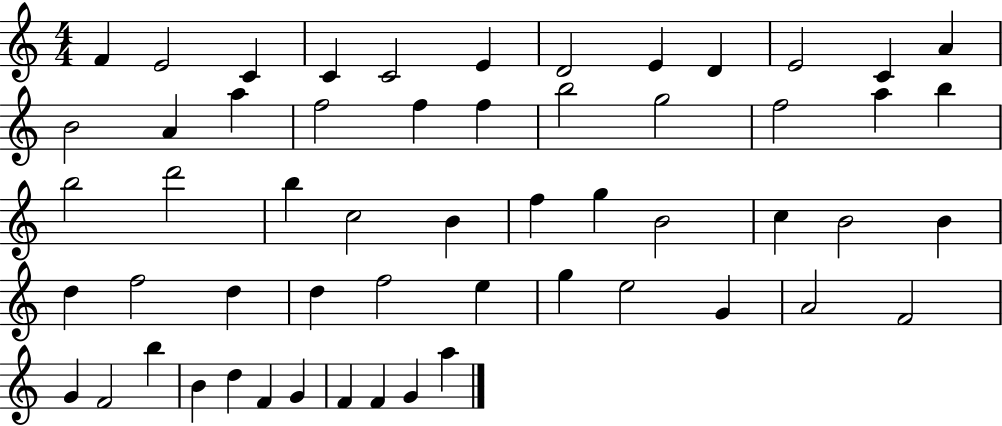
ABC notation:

X:1
T:
M:4/4
L:1/8
K:C
F2 E4 C2 | C2 C4 E2 | D4 E2 D2 | E4 C2 A2 |
B4 A2 a2 | f4 f2 f2 | b4 g4 | f4 a2 b2 |
b4 d'4 | b2 c4 B2 | f2 g2 B4 | c2 B4 B2 |
d2 f4 d2 | d2 f4 e2 | g2 e4 G2 | A4 F4 |
G2 F4 b2 | B2 d2 F2 G2 | F2 F2 G2 a2 |]